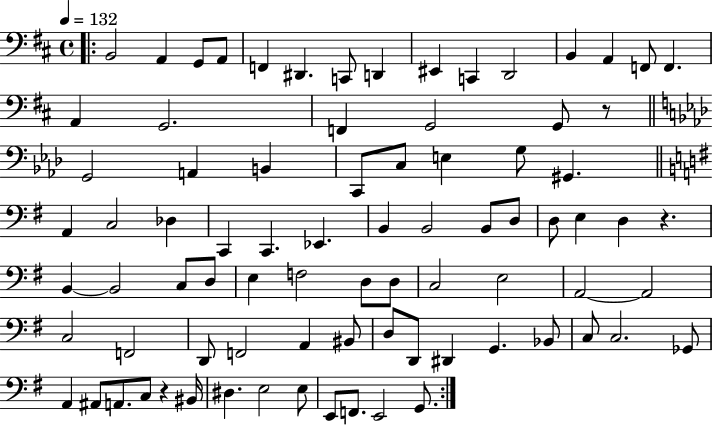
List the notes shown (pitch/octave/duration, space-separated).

B2/h A2/q G2/e A2/e F2/q D#2/q. C2/e D2/q E#2/q C2/q D2/h B2/q A2/q F2/e F2/q. A2/q G2/h. F2/q G2/h G2/e R/e G2/h A2/q B2/q C2/e C3/e E3/q G3/e G#2/q. A2/q C3/h Db3/q C2/q C2/q. Eb2/q. B2/q B2/h B2/e D3/e D3/e E3/q D3/q R/q. B2/q B2/h C3/e D3/e E3/q F3/h D3/e D3/e C3/h E3/h A2/h A2/h C3/h F2/h D2/e F2/h A2/q B#2/e D3/e D2/e D#2/q G2/q. Bb2/e C3/e C3/h. Gb2/e A2/q A#2/e A2/e. C3/e R/q B#2/s D#3/q. E3/h E3/e E2/e F2/e. E2/h G2/e.